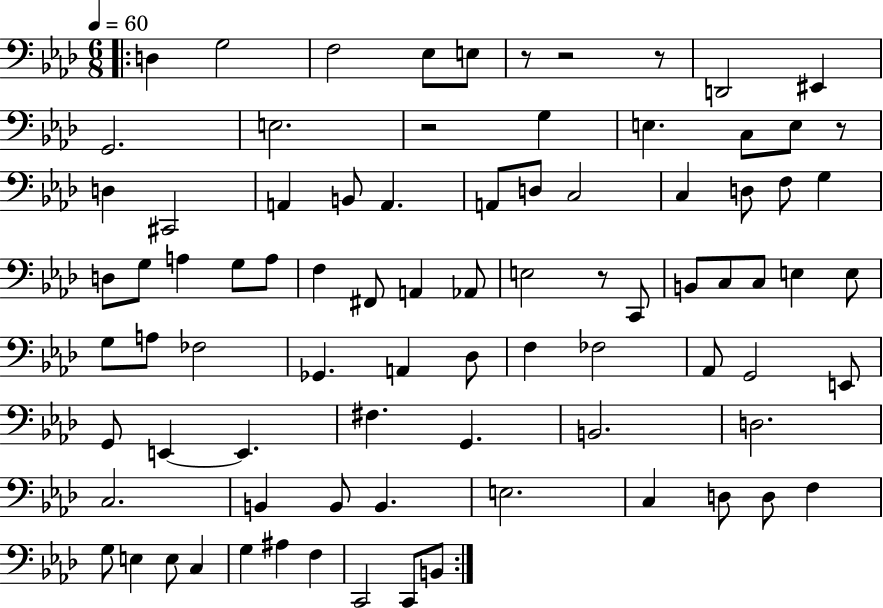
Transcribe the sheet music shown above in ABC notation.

X:1
T:
M:6/8
L:1/8
Q:1/4=60
K:Ab clef=bass
|: =D,2 G,4 | F,4 E, =E, | z z4 z | =D,,4 ^E,,2 |
G,,6 | =E,6 | z4 G,2 | =E,3 C, =E, z |
=D,2 ^C,,4 | =A,,2 =B,, =A,,3 | =A,, =D, C,4 | C,2 =D, F, G,2 |
=D, G, =A,2 G, =A, | F,2 ^F,, =A,,2 _A,, | =E,4 z C,, | =B,, C, C, =E,2 =E, |
G, =A, _F,4 | _G,,3 =A,,2 D, | F,2 _F,4 | A,, G,,4 =E,, |
G,, =E,,2- =E,,3 | ^F,3 G,,3 | =B,,6 | =D,6 |
C,6 | =B,,2 =B,, =B,,3 | =E,6 | C,2 =D, =D, F,2 |
G, =E,2 =E, C,2 | G,2 ^A,2 F,2 | C,,4 C,, =B,, :|